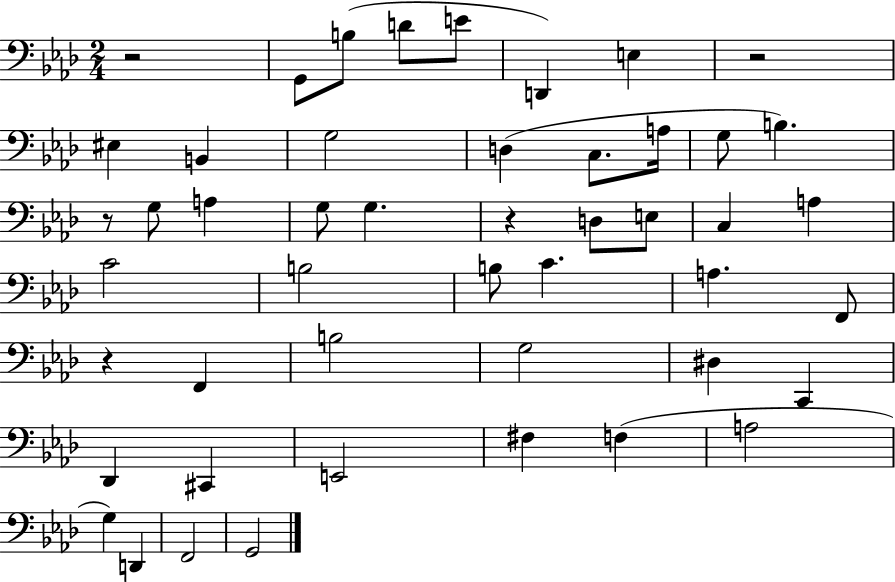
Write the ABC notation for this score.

X:1
T:
M:2/4
L:1/8
K:Ab clef=bass
z4 | G,, (=B, =D =E | =D,,2) =E,2 | z4 |
^E,2 =B,,2 | G,4 | (=D,2 C,3/2 =A,/2 | G, =B,3) |
z G, =A,2 | G, G,3 | z2 =D, =E, | C,2 =A,2 |
C4 | =B,4 | =B, C3 | =A,3 F,, |
z2 F,,2 | =B,4 | G,4 | ^D,2 C,,2 |
D,,2 ^C,,2 | =E,,4 | ^F,2 (=F,2 | =A,4 |
G,2) =D,,2 | F,,4 | G,,4 |]